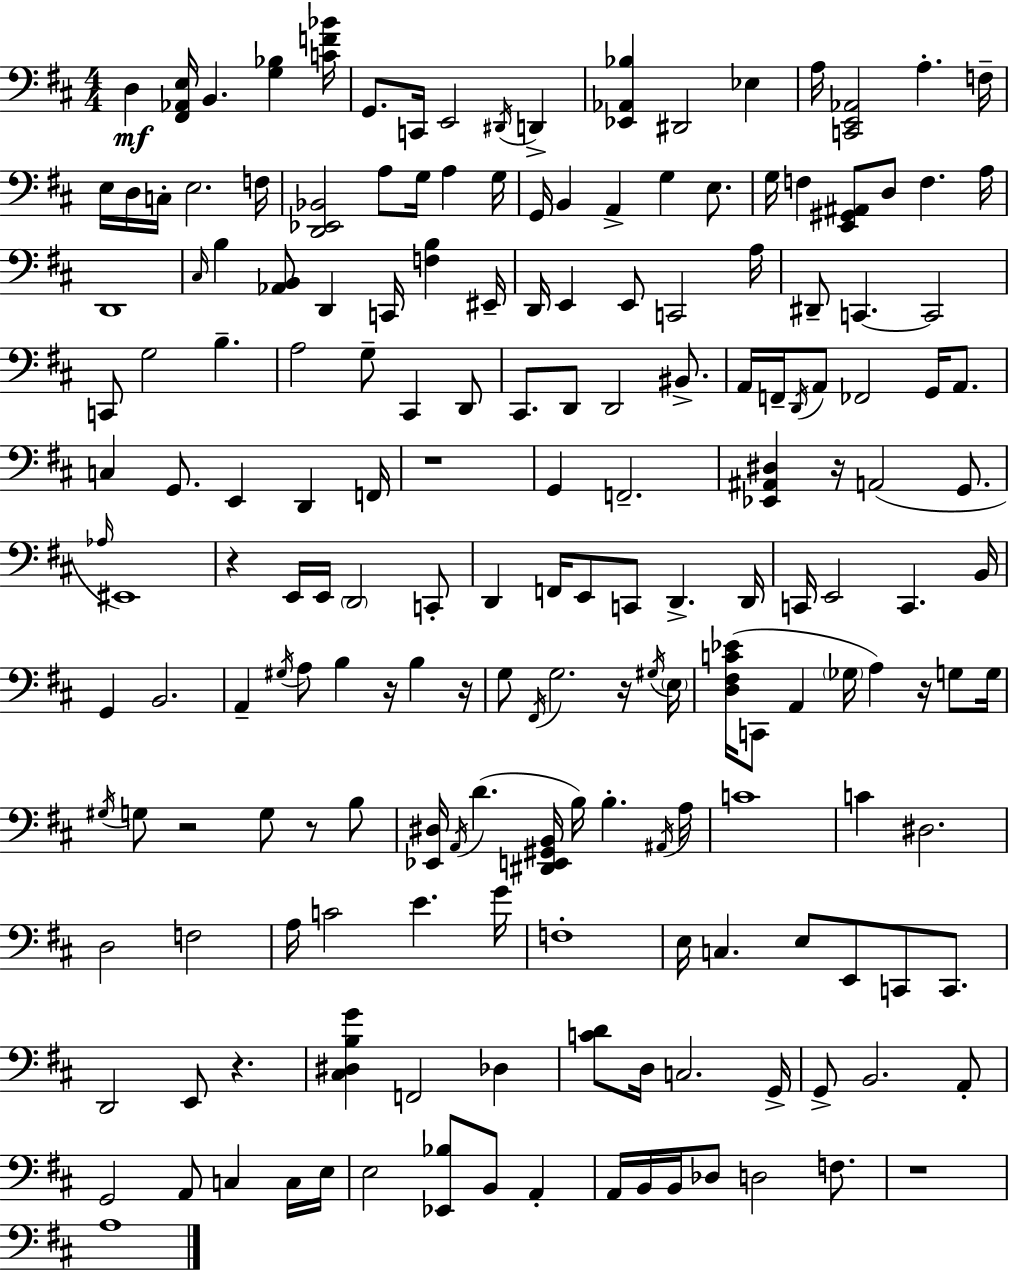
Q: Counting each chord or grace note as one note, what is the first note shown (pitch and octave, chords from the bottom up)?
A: D3